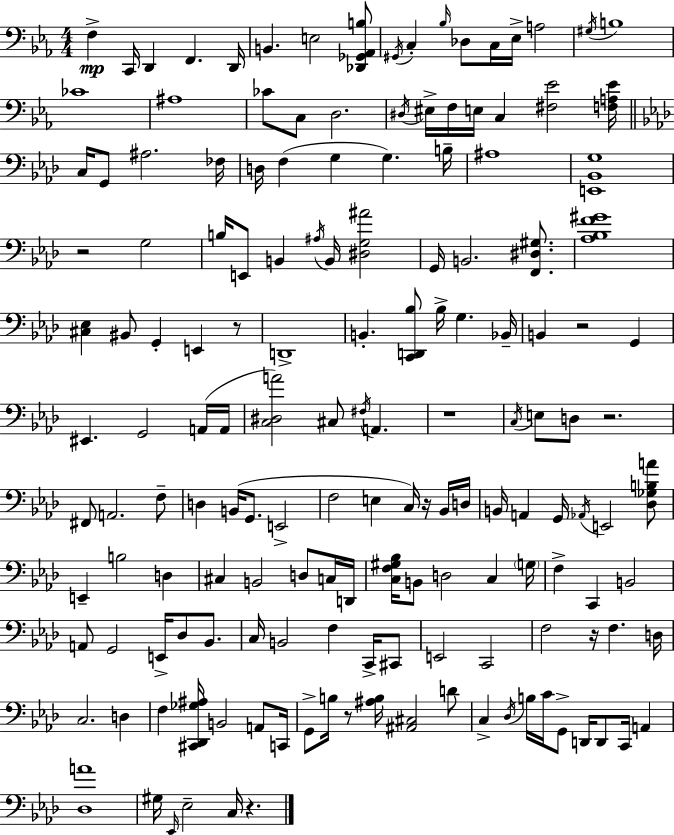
F3/q C2/s D2/q F2/q. D2/s B2/q. E3/h [Db2,Gb2,Ab2,B3]/e {G#2/s} C3/q {Bb3/s} Db3/e C3/s Eb3/s A3/h {G#3/s} B3/w Cb4/w A#3/w Cb4/e C3/e D3/h. {D#3/s} E#3/s F3/s E3/s C3/q [F#3,Eb4]/h [F3,A3,Eb4]/s C3/s G2/e A#3/h. Fb3/s D3/s F3/q G3/q G3/q. B3/s A#3/w [E2,Bb2,G3]/w R/h G3/h B3/s E2/e B2/q {A#3/s} B2/s [D#3,G3,A#4]/h G2/s B2/h. [F2,D#3,G#3]/e. [Ab3,Bb3,F4,G#4]/w [C#3,Eb3]/q B#2/e G2/q E2/q R/e D2/w B2/q. [C2,D2,Bb3]/e Bb3/s G3/q. Bb2/s B2/q R/h G2/q E#2/q. G2/h A2/s A2/s [C3,D#3,A4]/h C#3/e {F#3/s} A2/q. R/w {C3/s} E3/e D3/e R/h. F#2/e A2/h. F3/e D3/q B2/s G2/e. E2/h F3/h E3/q C3/s R/s Bb2/s D3/s B2/s A2/q G2/s {Ab2/s} E2/h [Db3,Gb3,B3,A4]/e E2/q B3/h D3/q C#3/q B2/h D3/e C3/s D2/s [C3,F3,G#3,Bb3]/s B2/e D3/h C3/q G3/s F3/q C2/q B2/h A2/e G2/h E2/s Db3/e Bb2/e. C3/s B2/h F3/q C2/s C#2/e E2/h C2/h F3/h R/s F3/q. D3/s C3/h. D3/q F3/q [C#2,Db2,Gb3,A#3]/s B2/h A2/e C2/s G2/e B3/s R/e [A#3,B3]/s [A#2,C#3]/h D4/e C3/q {Db3/s} B3/s C4/s G2/e D2/s D2/e C2/s A2/q [Db3,A4]/w G#3/s {Eb2/s} Eb3/h C3/s R/q.